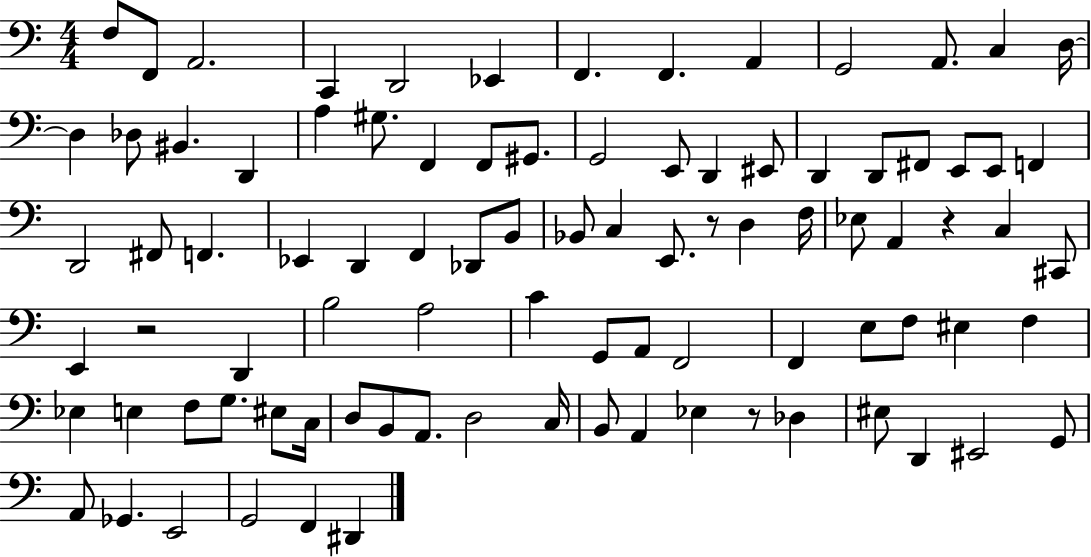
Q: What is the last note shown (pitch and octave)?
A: D#2